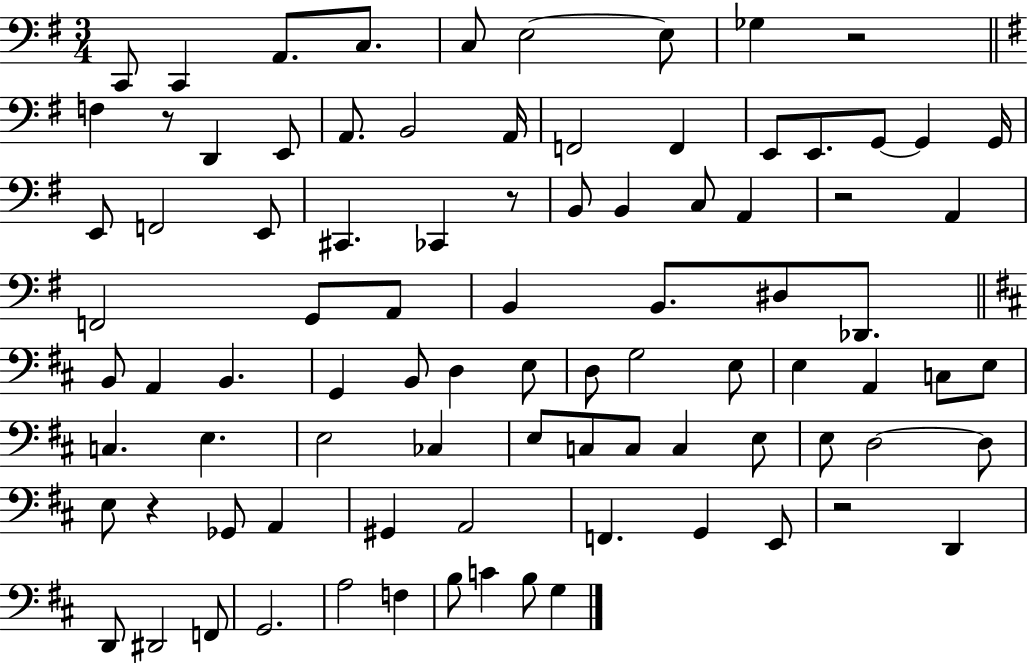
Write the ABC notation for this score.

X:1
T:
M:3/4
L:1/8
K:G clef=bass
C,, C,,2 A,,3/2 C,3/2 | C, E,4- E, | _G,2 z4 ||
K:G clef=bass
=F,2 z D,,2 E,, | A,,3/2 B,,4 A,,/2 | =F,,4 =F,,2 | E,, E,,3/2 G,,- G,,2 G,,/2 |
E,, =F,,4 E,, | ^C,,3 _C,,2 z | B,, B,,2 C, A,,2 | z4 A,,2 |
=F,,4 G,, A,, | B,,2 B,,3/2 ^D, _D,,3/2 ||
K:Bm clef=bass
B,, A,,2 B,,3 | G,,2 B,, D,2 E, | D, G,4 E, | E,2 A,,2 =C, E, |
=C,3 E,3 | E,4 _C,2 | E, =C, =C, =C,2 E, | E, D,4- D, |
E, z2 _G,, A,,2 | ^G,,2 A,,4 | =F,,3 G,,2 E,, | z4 D,,2 |
D,, ^D,,4 =F,, | G,,6 | A,4 =F,2 | B, =C2 B, G,2 |]